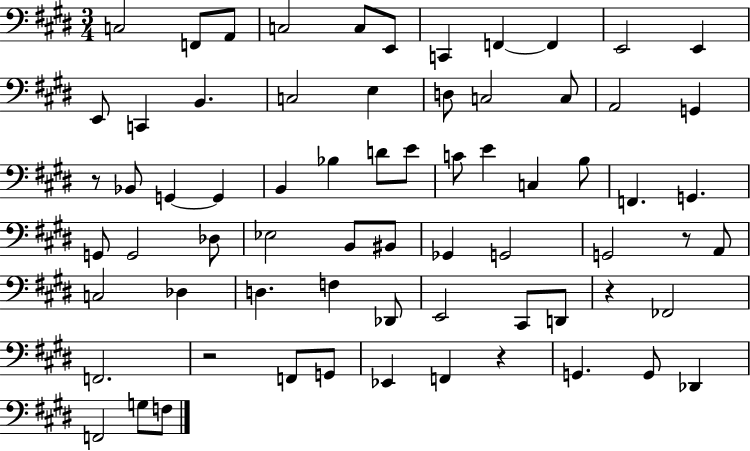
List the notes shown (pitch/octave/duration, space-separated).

C3/h F2/e A2/e C3/h C3/e E2/e C2/q F2/q F2/q E2/h E2/q E2/e C2/q B2/q. C3/h E3/q D3/e C3/h C3/e A2/h G2/q R/e Bb2/e G2/q G2/q B2/q Bb3/q D4/e E4/e C4/e E4/q C3/q B3/e F2/q. G2/q. G2/e G2/h Db3/e Eb3/h B2/e B#2/e Gb2/q G2/h G2/h R/e A2/e C3/h Db3/q D3/q. F3/q Db2/e E2/h C#2/e D2/e R/q Fb2/h F2/h. R/h F2/e G2/e Eb2/q F2/q R/q G2/q. G2/e Db2/q F2/h G3/e F3/e